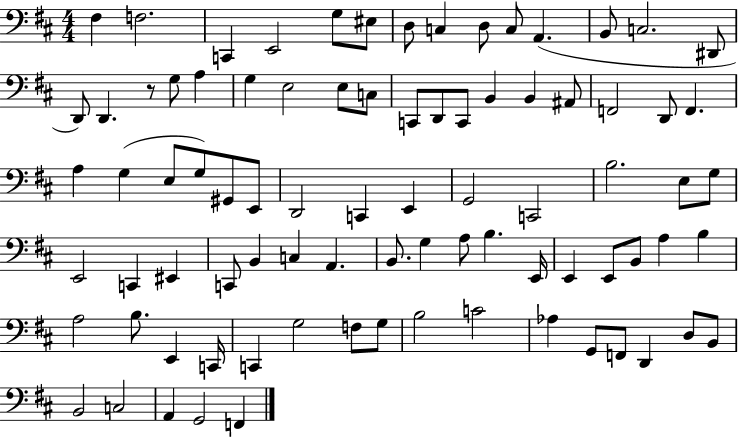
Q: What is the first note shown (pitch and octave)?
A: F#3